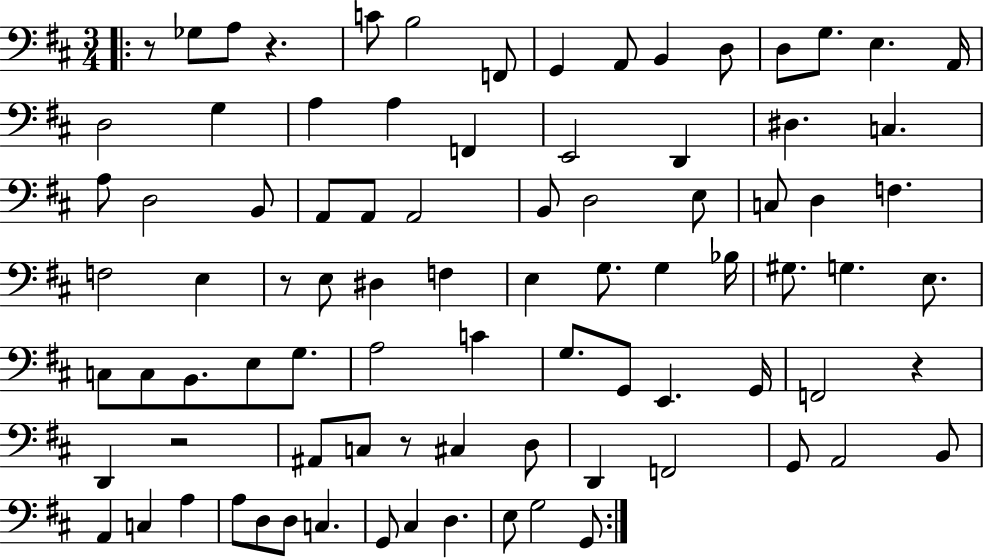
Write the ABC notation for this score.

X:1
T:
M:3/4
L:1/8
K:D clef=bass
|: z _G, A, z3 | =C B,4 =F,, | G,,2 A,, B,,2 D, | D, G,3/2 E,3 A,,/2 |
D,4 G,2 | A,2 A,2 =F,,2 | E,,4 D,,2 | ^D,3 =C,3 |
A, D,4 B,, | A,, A,, A,,4 | B,, D,4 E, | =C, D,2 =F,3 |
=F,4 E,2 | z E, ^D,2 =F,2 | E,2 G,3/2 G,2 _B,/2 | ^G,3/2 =G,3 E,3/2 |
=C, =C, B,,3/2 E, G,3/2 | A,4 =C2 | G,3/2 G,, E,,3 G,,/2 | =F,,4 z2 |
D,,2 z4 | ^A,, =C, z ^C,2 D, | D,,2 =F,,4 | G,, A,,4 B,, |
A,,2 =C,2 A,2 | A, D, D, =C,3 | G,, C,2 D,3 | E, G,4 G,, :|